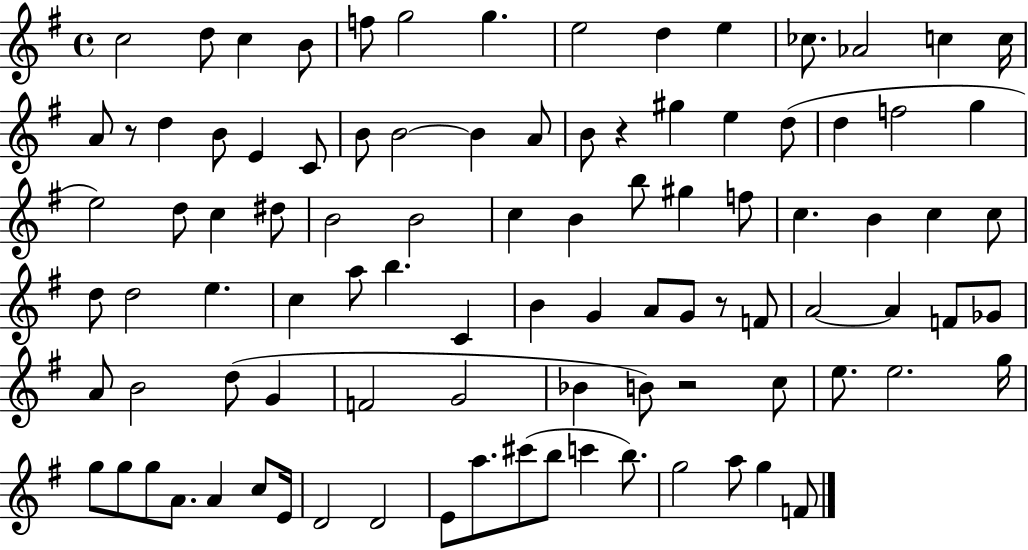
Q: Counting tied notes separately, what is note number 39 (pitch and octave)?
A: B5